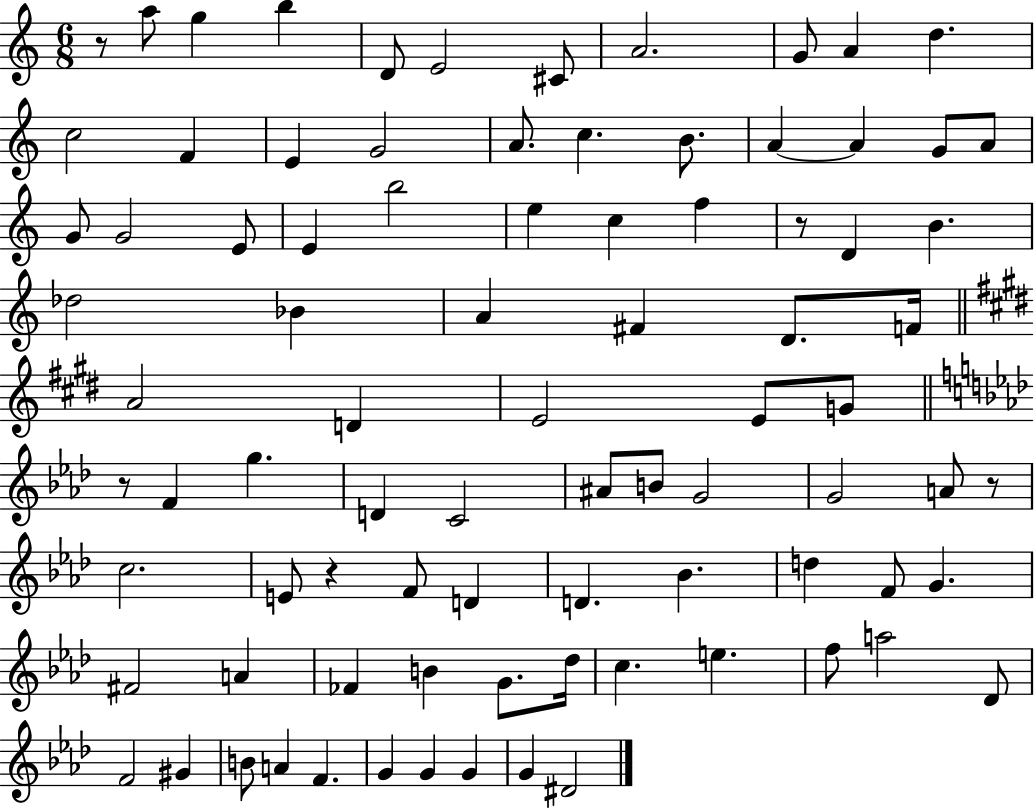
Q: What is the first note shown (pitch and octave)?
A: A5